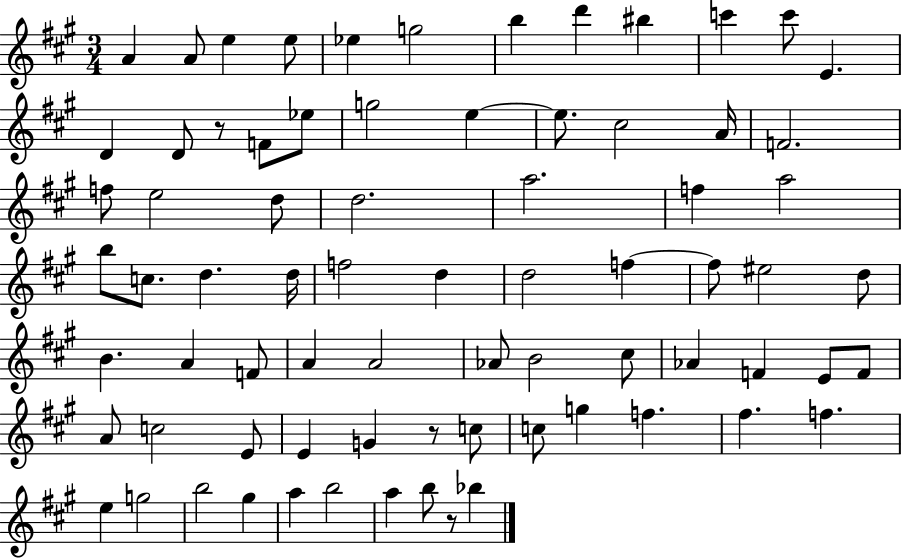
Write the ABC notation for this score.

X:1
T:
M:3/4
L:1/8
K:A
A2 A e2 e | _e2 =g4 | b2 d'2 ^b2 | =c'2 =c' E3 |
D2 D z =F _e | =g4 e2- | e3/2 c4 A/2 | =F6 |
=f e4 d | d6 | a6 | =f2 a4 |
b =c3/2 d3 d/2 | =f4 d2 | d4 =f2- | =f ^e4 d |
B3 A2 =F | A2 A4 | _A B4 c | _A2 =F2 E =F |
A =c4 E | E2 =G2 z =c | =c =g2 =f3 | f3 =f3 |
e2 =g4 | b4 g2 | a2 b4 | a2 b z _b2 |]